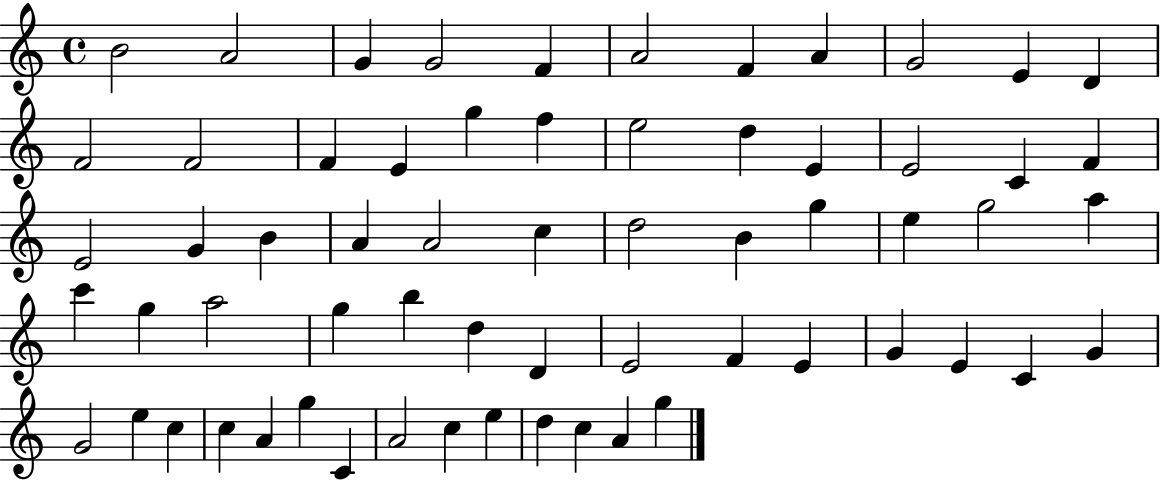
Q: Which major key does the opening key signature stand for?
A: C major